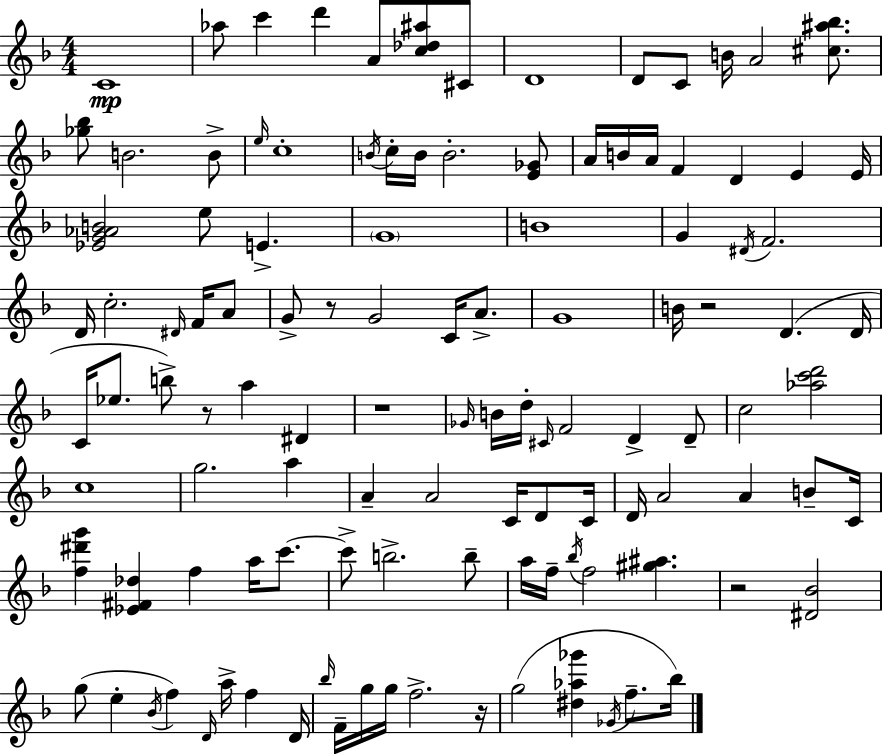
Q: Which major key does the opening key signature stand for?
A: F major